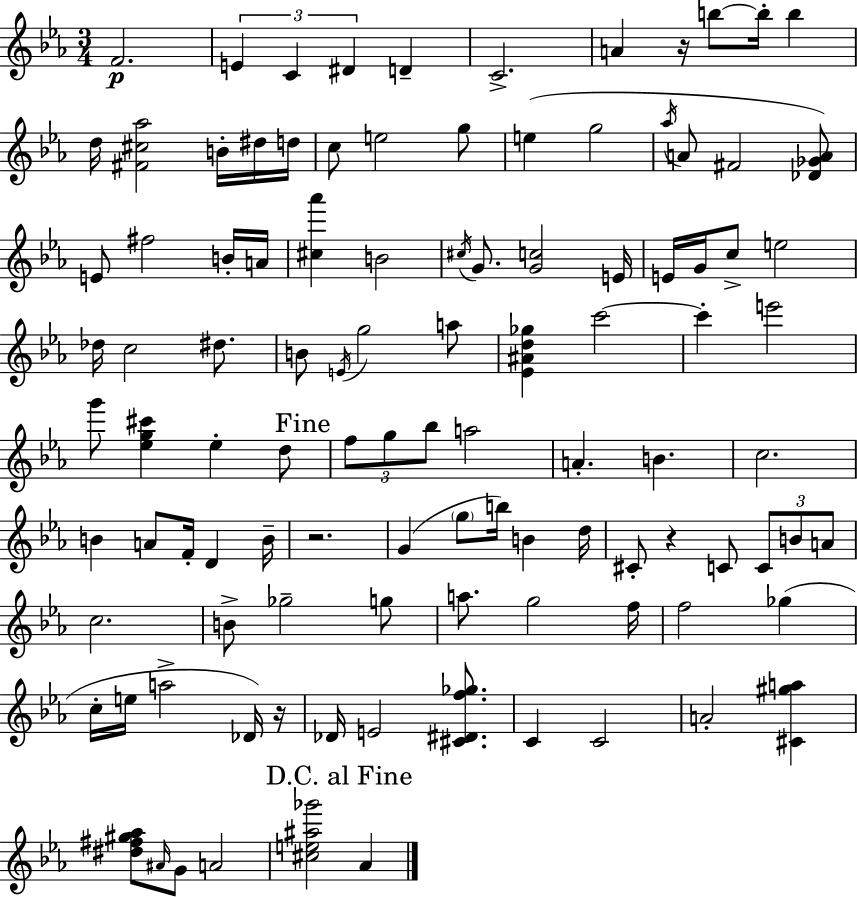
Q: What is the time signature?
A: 3/4